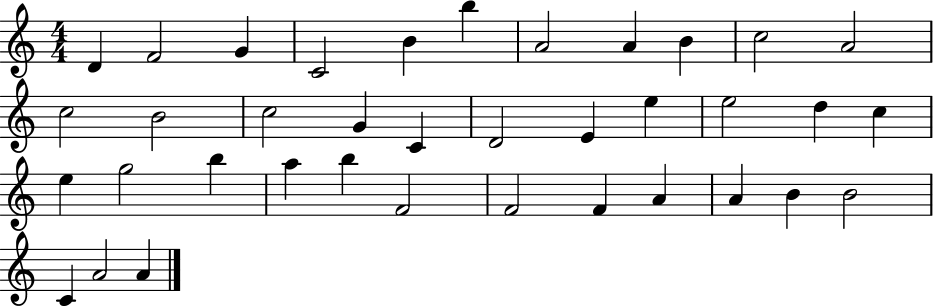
D4/q F4/h G4/q C4/h B4/q B5/q A4/h A4/q B4/q C5/h A4/h C5/h B4/h C5/h G4/q C4/q D4/h E4/q E5/q E5/h D5/q C5/q E5/q G5/h B5/q A5/q B5/q F4/h F4/h F4/q A4/q A4/q B4/q B4/h C4/q A4/h A4/q